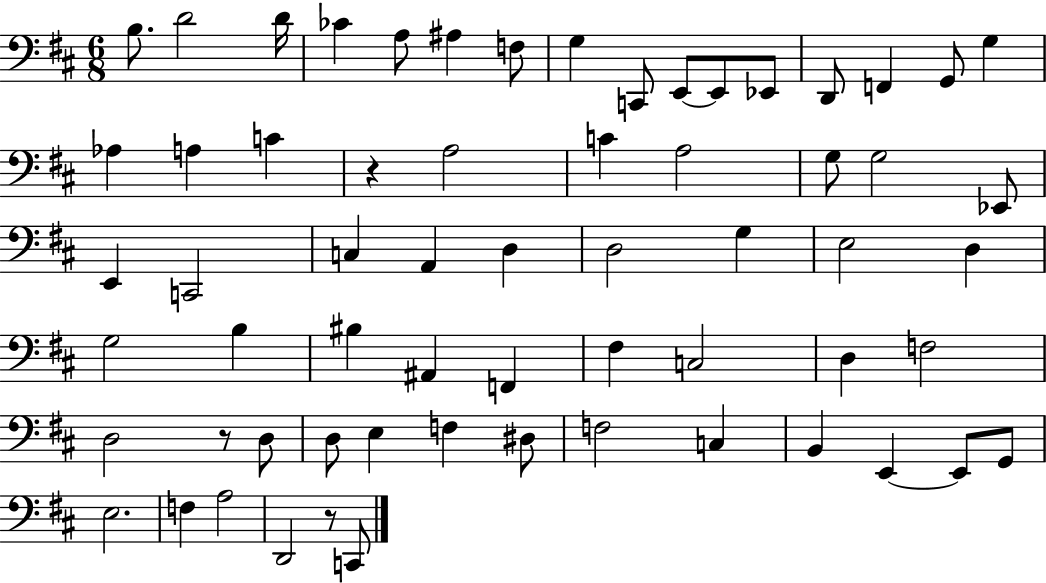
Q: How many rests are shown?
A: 3